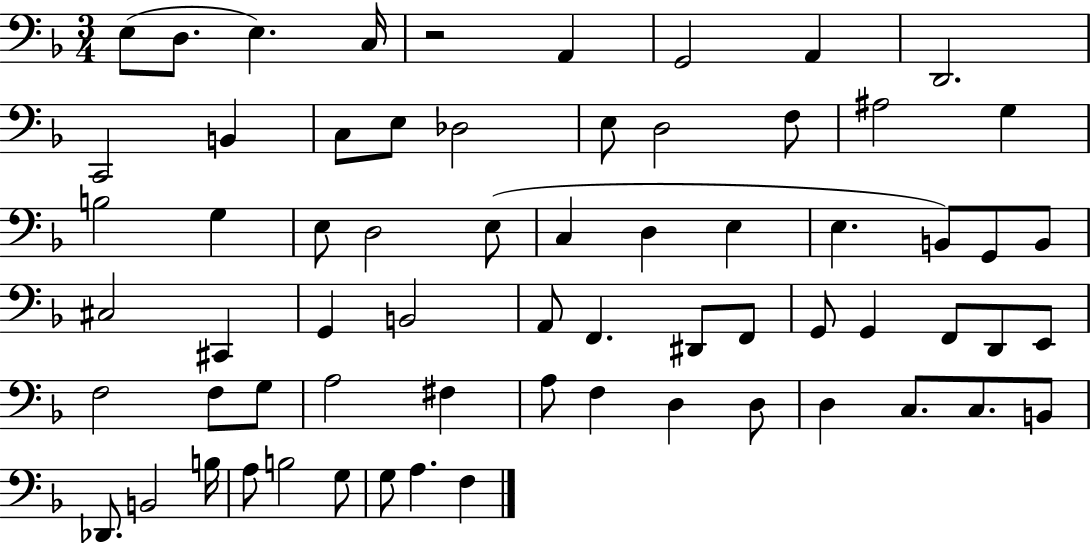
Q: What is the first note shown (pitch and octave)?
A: E3